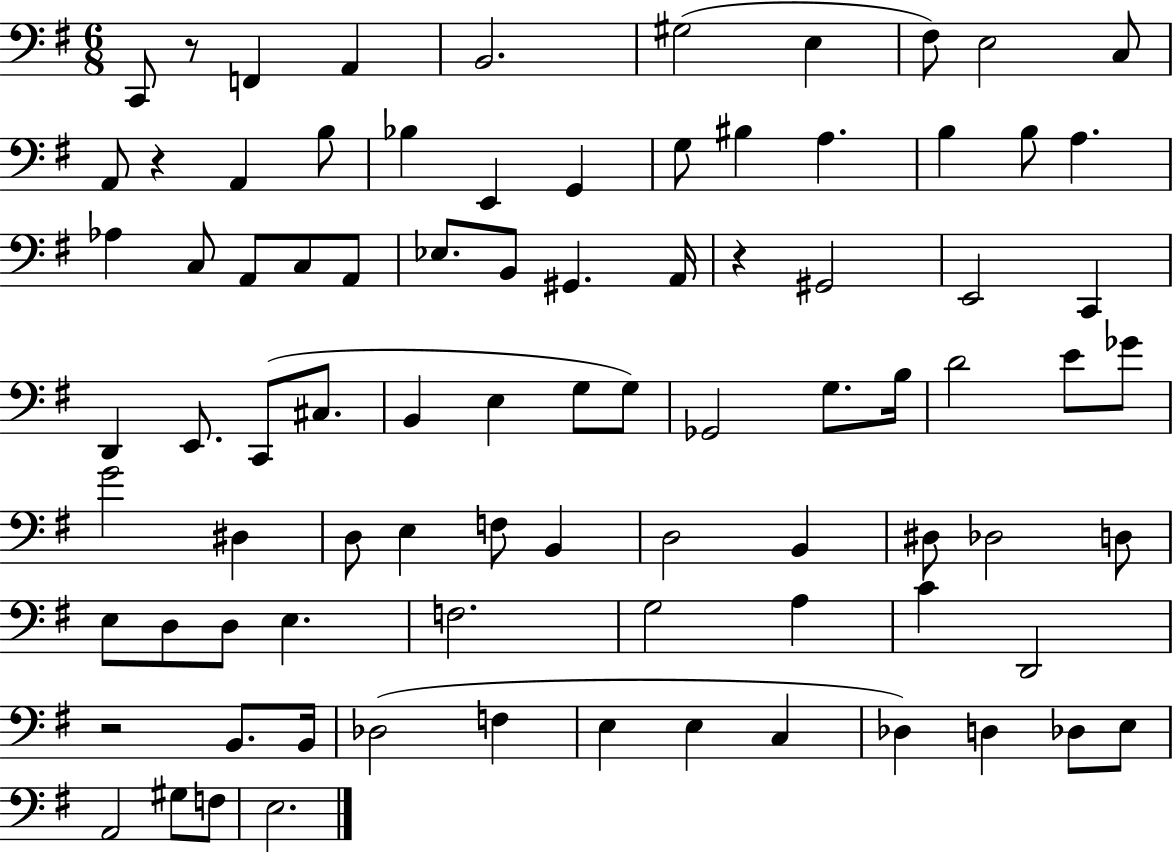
{
  \clef bass
  \numericTimeSignature
  \time 6/8
  \key g \major
  c,8 r8 f,4 a,4 | b,2. | gis2( e4 | fis8) e2 c8 | \break a,8 r4 a,4 b8 | bes4 e,4 g,4 | g8 bis4 a4. | b4 b8 a4. | \break aes4 c8 a,8 c8 a,8 | ees8. b,8 gis,4. a,16 | r4 gis,2 | e,2 c,4 | \break d,4 e,8. c,8( cis8. | b,4 e4 g8 g8) | ges,2 g8. b16 | d'2 e'8 ges'8 | \break g'2 dis4 | d8 e4 f8 b,4 | d2 b,4 | dis8 des2 d8 | \break e8 d8 d8 e4. | f2. | g2 a4 | c'4 d,2 | \break r2 b,8. b,16 | des2( f4 | e4 e4 c4 | des4) d4 des8 e8 | \break a,2 gis8 f8 | e2. | \bar "|."
}